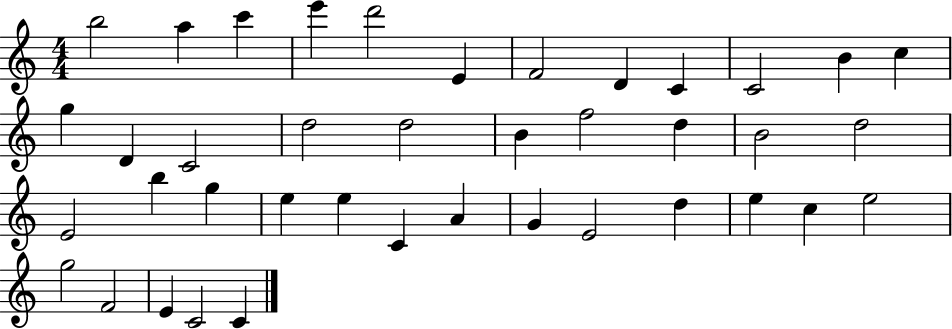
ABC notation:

X:1
T:
M:4/4
L:1/8
K:C
b4 a2 c'2 | e'2 d'4 E2 | F4 D2 C2 | C4 B2 c2 |
g2 D2 C4 | d4 d4 | B2 f4 d2 | B4 d4 |
E4 b2 g2 | e2 e2 C2 A2 | G2 E4 d2 | e2 c2 e4 |
g4 F4 | E2 C4 C2 |]